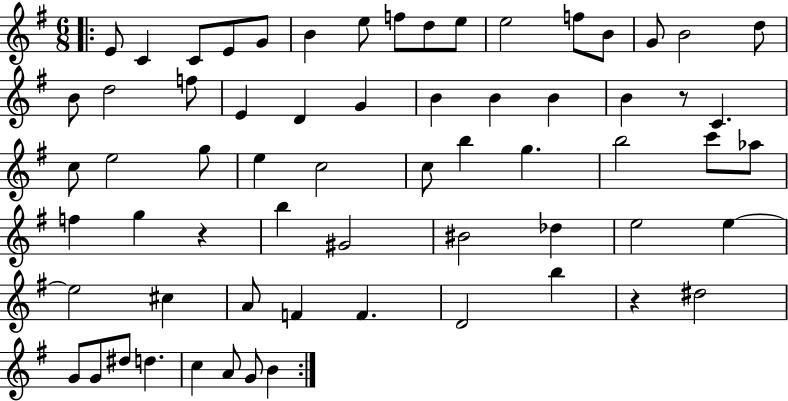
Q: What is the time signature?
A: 6/8